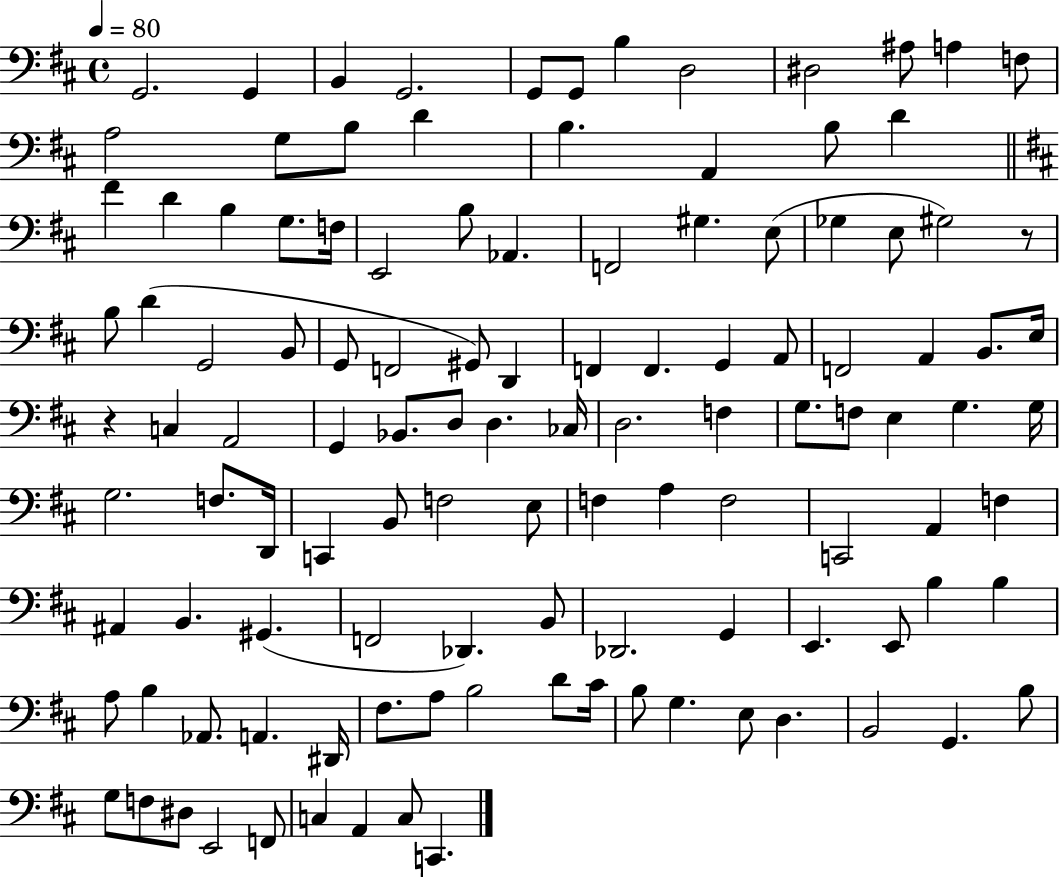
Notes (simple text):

G2/h. G2/q B2/q G2/h. G2/e G2/e B3/q D3/h D#3/h A#3/e A3/q F3/e A3/h G3/e B3/e D4/q B3/q. A2/q B3/e D4/q F#4/q D4/q B3/q G3/e. F3/s E2/h B3/e Ab2/q. F2/h G#3/q. E3/e Gb3/q E3/e G#3/h R/e B3/e D4/q G2/h B2/e G2/e F2/h G#2/e D2/q F2/q F2/q. G2/q A2/e F2/h A2/q B2/e. E3/s R/q C3/q A2/h G2/q Bb2/e. D3/e D3/q. Cb3/s D3/h. F3/q G3/e. F3/e E3/q G3/q. G3/s G3/h. F3/e. D2/s C2/q B2/e F3/h E3/e F3/q A3/q F3/h C2/h A2/q F3/q A#2/q B2/q. G#2/q. F2/h Db2/q. B2/e Db2/h. G2/q E2/q. E2/e B3/q B3/q A3/e B3/q Ab2/e. A2/q. D#2/s F#3/e. A3/e B3/h D4/e C#4/s B3/e G3/q. E3/e D3/q. B2/h G2/q. B3/e G3/e F3/e D#3/e E2/h F2/e C3/q A2/q C3/e C2/q.